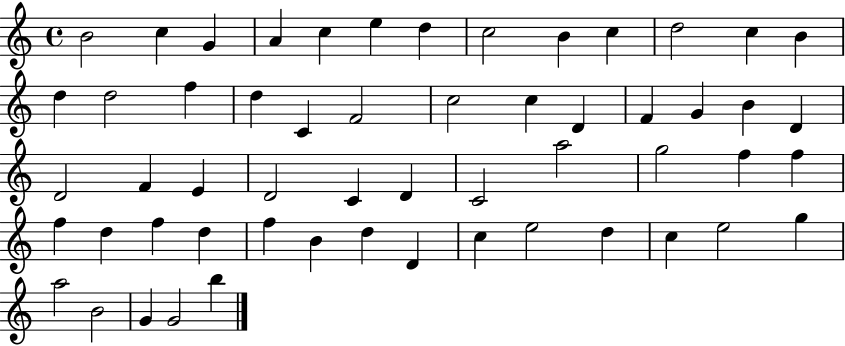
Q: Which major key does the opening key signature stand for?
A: C major